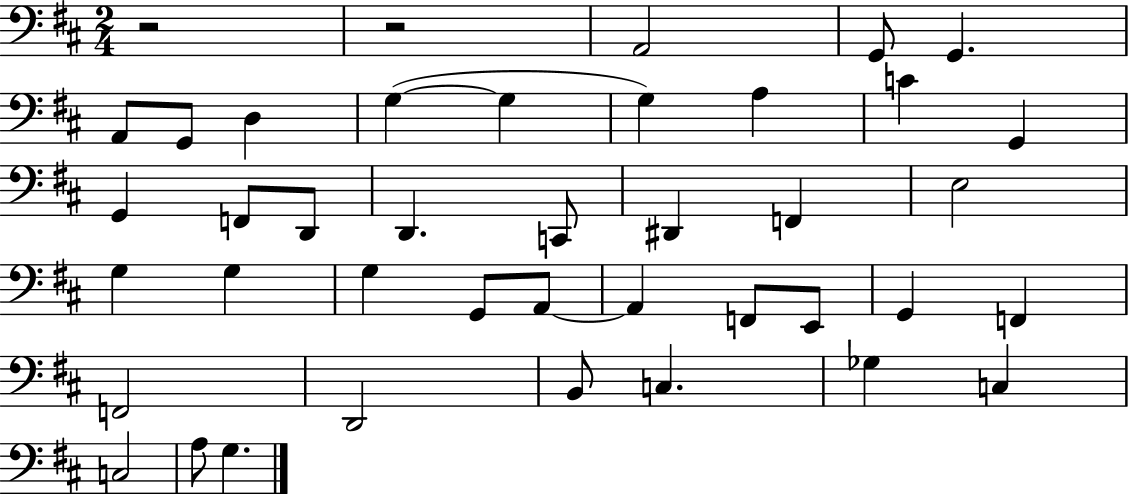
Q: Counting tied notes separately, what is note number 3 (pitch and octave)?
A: G2